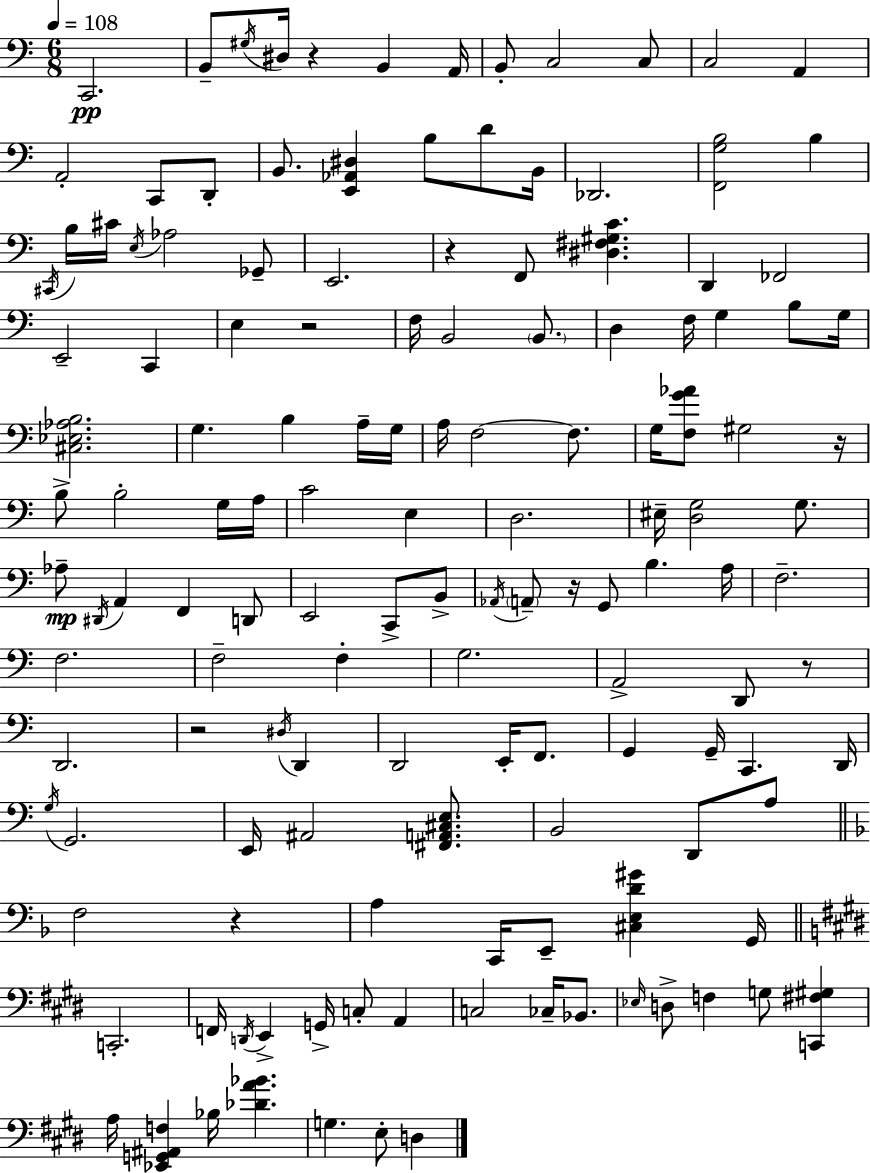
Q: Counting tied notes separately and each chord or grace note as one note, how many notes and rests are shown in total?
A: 139